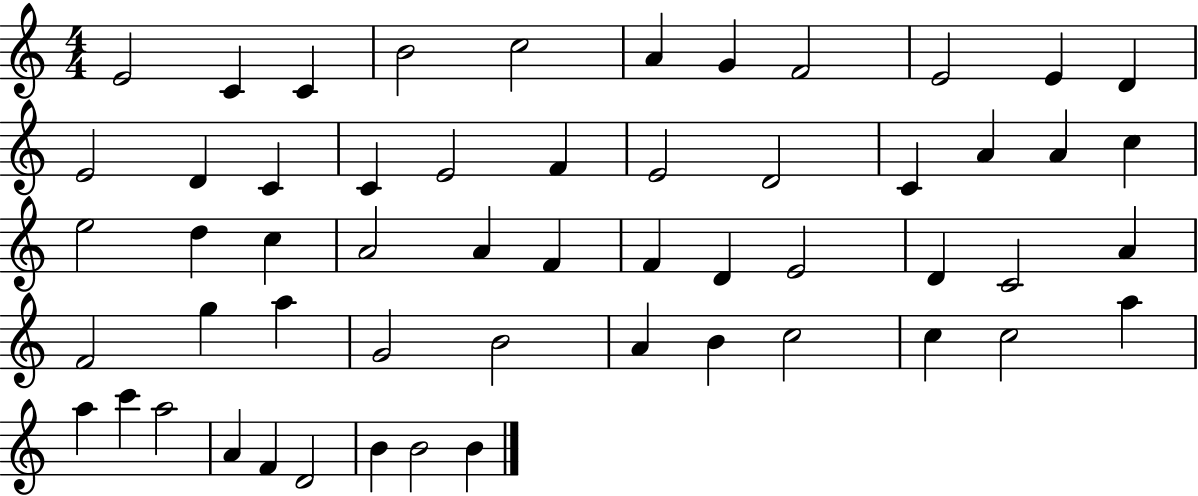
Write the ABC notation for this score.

X:1
T:
M:4/4
L:1/8
K:C
E4 C2 C2 | B4 c4 | A2 G2 F4 | E4 E2 D2 |
E4 D2 C2 | C2 E4 F2 | E4 D4 | C2 A2 A2 c2 |
e4 d2 c2 | A4 A2 F2 | F2 D2 E4 | D2 C4 A2 |
F4 g2 a2 | G4 B4 | A2 B2 c4 | c2 c4 a2 |
a2 c'2 a4 | A2 F2 D4 | B2 B4 B2 |]